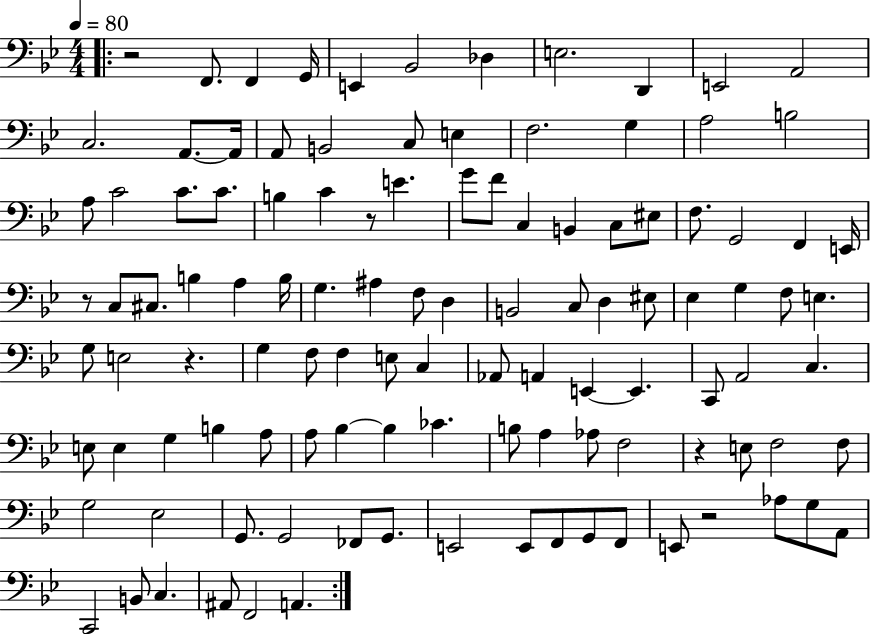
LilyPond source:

{
  \clef bass
  \numericTimeSignature
  \time 4/4
  \key bes \major
  \tempo 4 = 80
  \repeat volta 2 { \bar ".|:" r2 f,8. f,4 g,16 | e,4 bes,2 des4 | e2. d,4 | e,2 a,2 | \break c2. a,8.~ a,16 | a,8 b,2 c8 e4 | f2. g4 | a2 b2 | \break a8 c'2 c'8. c'8. | b4 c'4 r8 e'4. | g'8 f'8 c4 b,4 c8 eis8 | f8. g,2 f,4 e,16 | \break r8 c8 cis8. b4 a4 b16 | g4. ais4 f8 d4 | b,2 c8 d4 eis8 | ees4 g4 f8 e4. | \break g8 e2 r4. | g4 f8 f4 e8 c4 | aes,8 a,4 e,4~ e,4. | c,8 a,2 c4. | \break e8 e4 g4 b4 a8 | a8 bes4~ bes4 ces'4. | b8 a4 aes8 f2 | r4 e8 f2 f8 | \break g2 ees2 | g,8. g,2 fes,8 g,8. | e,2 e,8 f,8 g,8 f,8 | e,8 r2 aes8 g8 a,8 | \break c,2 b,8 c4. | ais,8 f,2 a,4. | }
}